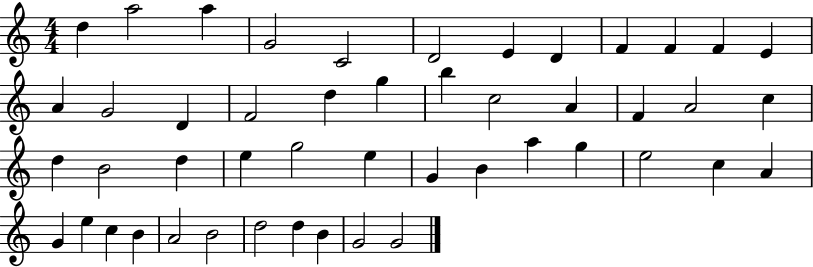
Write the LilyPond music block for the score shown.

{
  \clef treble
  \numericTimeSignature
  \time 4/4
  \key c \major
  d''4 a''2 a''4 | g'2 c'2 | d'2 e'4 d'4 | f'4 f'4 f'4 e'4 | \break a'4 g'2 d'4 | f'2 d''4 g''4 | b''4 c''2 a'4 | f'4 a'2 c''4 | \break d''4 b'2 d''4 | e''4 g''2 e''4 | g'4 b'4 a''4 g''4 | e''2 c''4 a'4 | \break g'4 e''4 c''4 b'4 | a'2 b'2 | d''2 d''4 b'4 | g'2 g'2 | \break \bar "|."
}